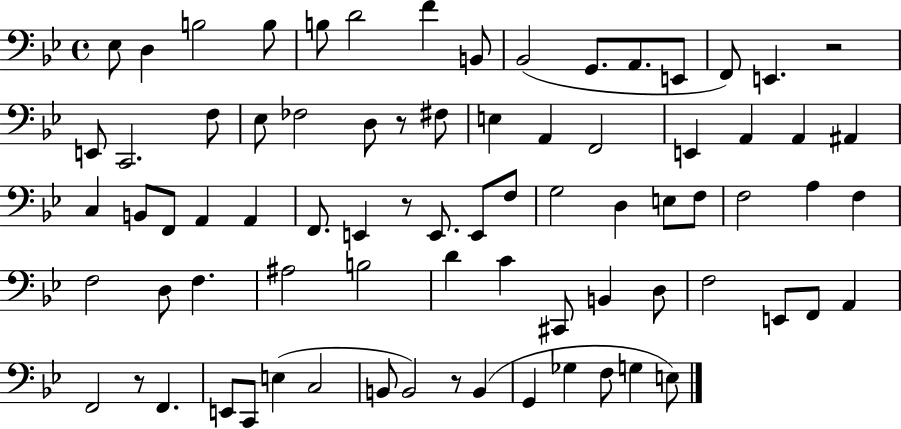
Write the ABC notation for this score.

X:1
T:
M:C
L:1/8
K:Bb clef=bass
E, D,2 =B,4 =B, | =B, D4 F2 =B,, | (B,,4 G,,3/2 A,,3/2 =E,, | F,,) =E,,3 z4 |
=E,, C,,6 F, | E, _F,4 D, z ^F, | =E,2 A,,2 F,,4 | =E,,2 A,,2 A,,2 ^A,,2 |
C,2 =B,, F,, A,,2 A,,2 | F,,3/2 =E,,2 z =E,,3/2 =E,, F, | G,4 D,2 =E, F, | F,4 A,2 F,2 |
F,4 D, F,3 | ^A,4 =B,4 | D2 C2 ^C,, =B,,2 D, | F,4 =E,, F,, A,,2 |
F,,4 z F,,3 | =E,, C,, (=E,2 C,4 | =B,, =B,,4) z (=B,,2 | G,,2 _G,2 F, =G,2 =E,) |]